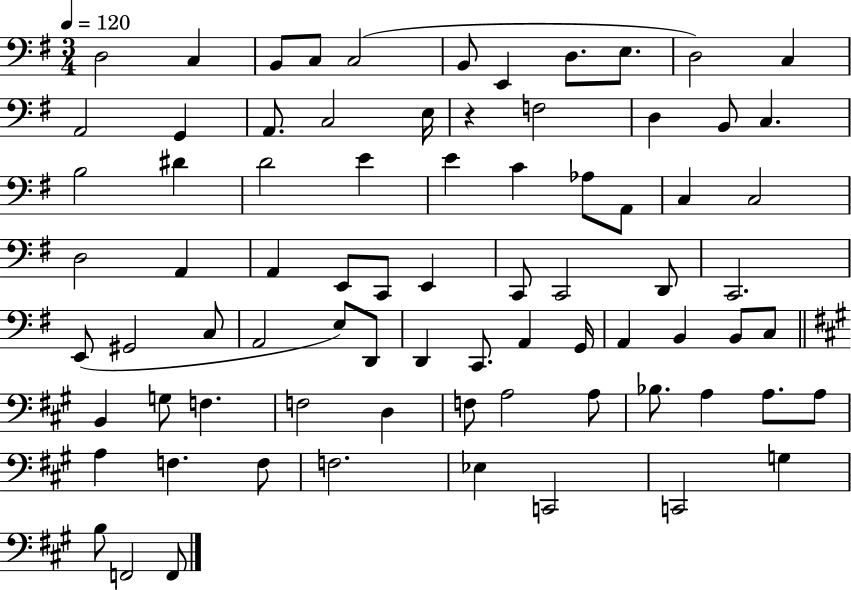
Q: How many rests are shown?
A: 1